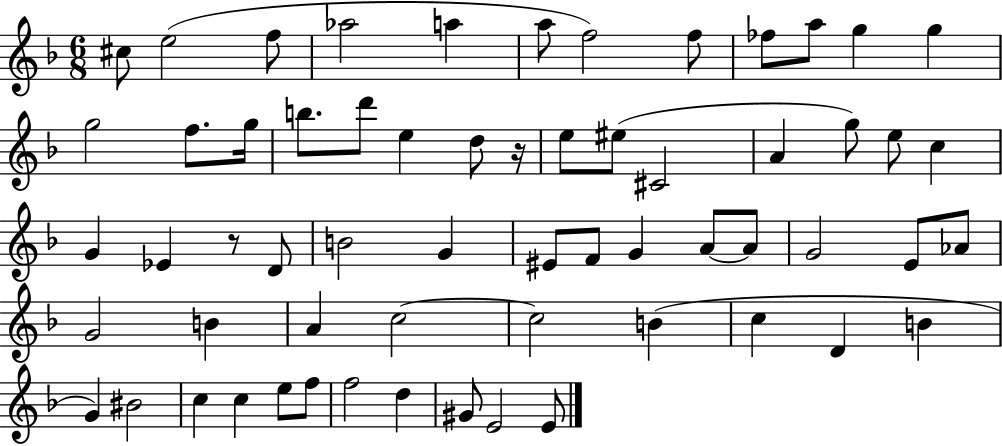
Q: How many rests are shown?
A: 2